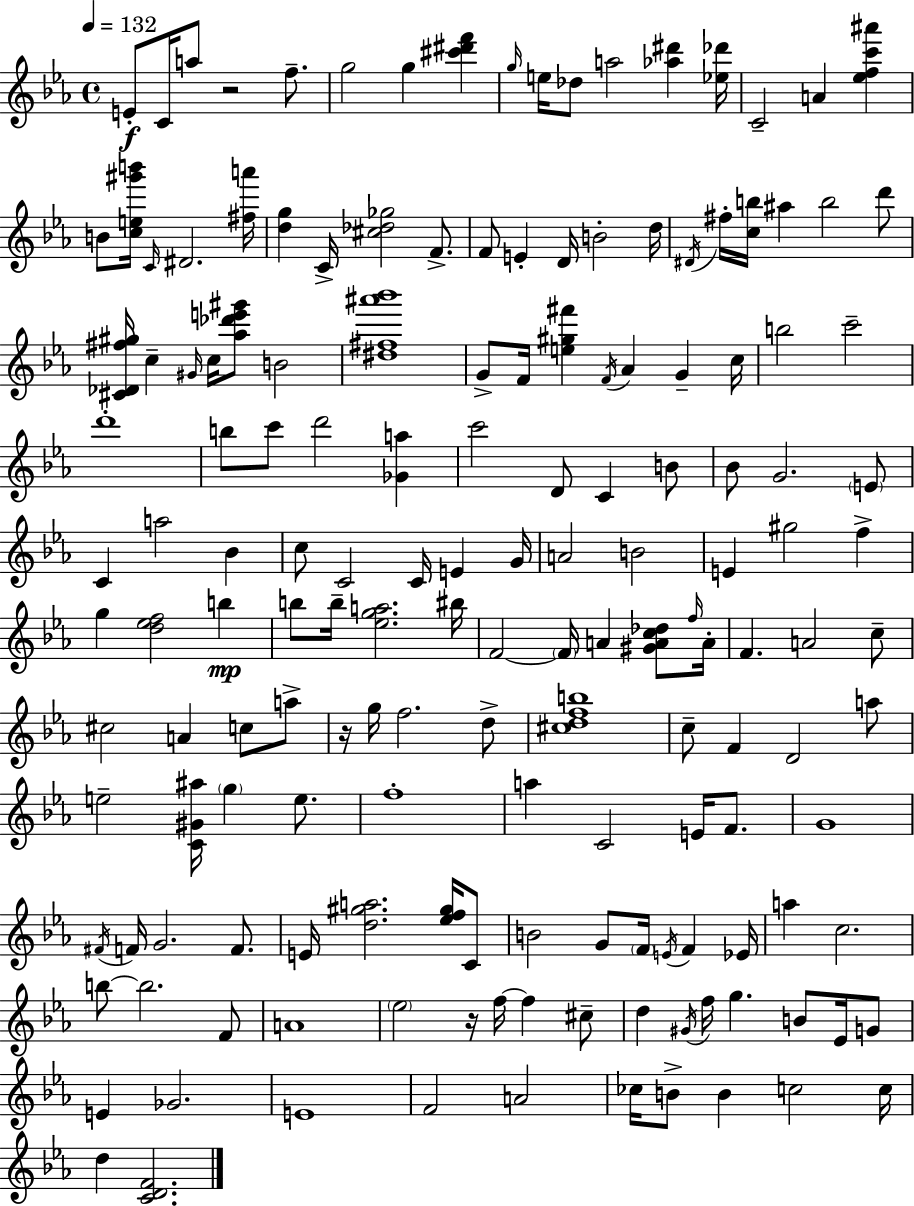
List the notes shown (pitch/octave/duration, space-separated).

E4/e C4/s A5/e R/h F5/e. G5/h G5/q [C#6,D#6,F6]/q {G5/s} E5/s Db5/e A5/h [Ab5,D#6]/q [Eb5,Db6]/s C4/h A4/q [Eb5,F5,C6,A#6]/q B4/e [C5,E5,G#6,B6]/s {C4/s} D#4/h. [F#5,A6]/s [D5,G5]/q C4/s [C#5,Db5,Gb5]/h F4/e. F4/e E4/q D4/s B4/h D5/s {D#4/s} F#5/s [C5,B5]/s A#5/q B5/h D6/e [C#4,Db4,F#5,G#5]/s C5/q {G#4/s} C5/s [Ab5,Db6,E6,G#6]/e B4/h [D#5,F#5,A#6,Bb6]/w G4/e F4/s [E5,G#5,F#6]/q {F4/s} Ab4/q G4/q C5/s B5/h C6/h D6/w B5/e C6/e D6/h [Gb4,A5]/q C6/h D4/e C4/q B4/e Bb4/e G4/h. E4/e C4/q A5/h Bb4/q C5/e C4/h C4/s E4/q G4/s A4/h B4/h E4/q G#5/h F5/q G5/q [D5,Eb5,F5]/h B5/q B5/e B5/s [Eb5,G5,A5]/h. B#5/s F4/h F4/s A4/q [G#4,A4,C5,Db5]/e {F5/s} A4/s F4/q. A4/h C5/e C#5/h A4/q C5/e A5/e R/s G5/s F5/h. D5/e [C#5,D5,F5,B5]/w C5/e F4/q D4/h A5/e E5/h [C4,G#4,A#5]/s G5/q E5/e. F5/w A5/q C4/h E4/s F4/e. G4/w {F#4/s} F4/s G4/h. F4/e. E4/s [D5,G#5,A5]/h. [Eb5,F5,G#5]/s C4/e B4/h G4/e F4/s {E4/s} F4/q Eb4/s A5/q C5/h. B5/e B5/h. F4/e A4/w Eb5/h R/s F5/s F5/q C#5/e D5/q {G#4/s} F5/s G5/q. B4/e Eb4/s G4/e E4/q Gb4/h. E4/w F4/h A4/h Cb5/s B4/e B4/q C5/h C5/s D5/q [C4,D4,F4]/h.